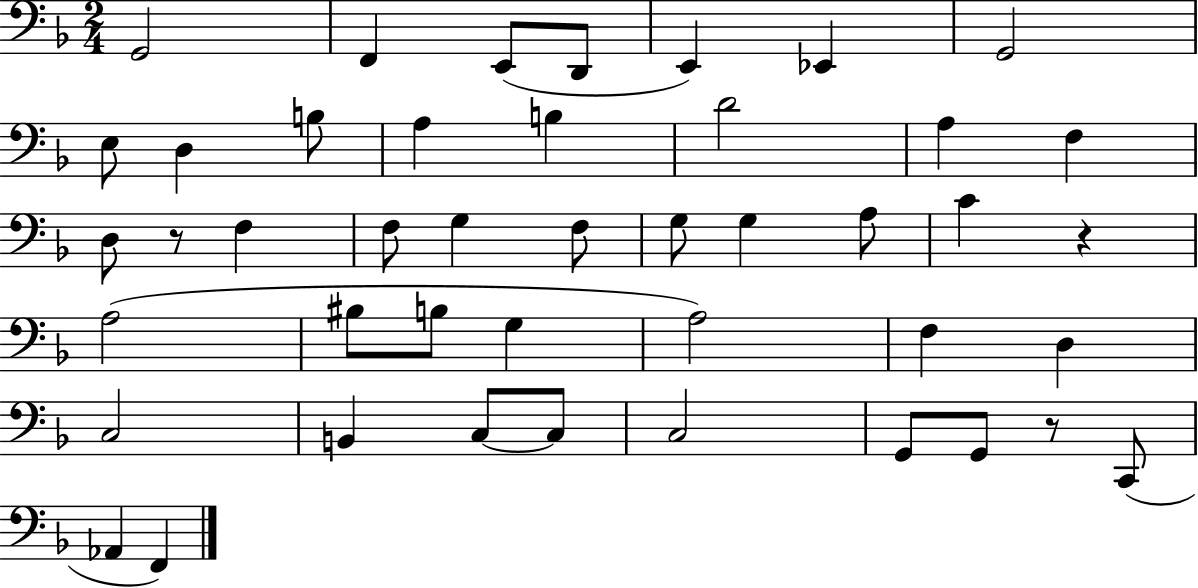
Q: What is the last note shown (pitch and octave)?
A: F2